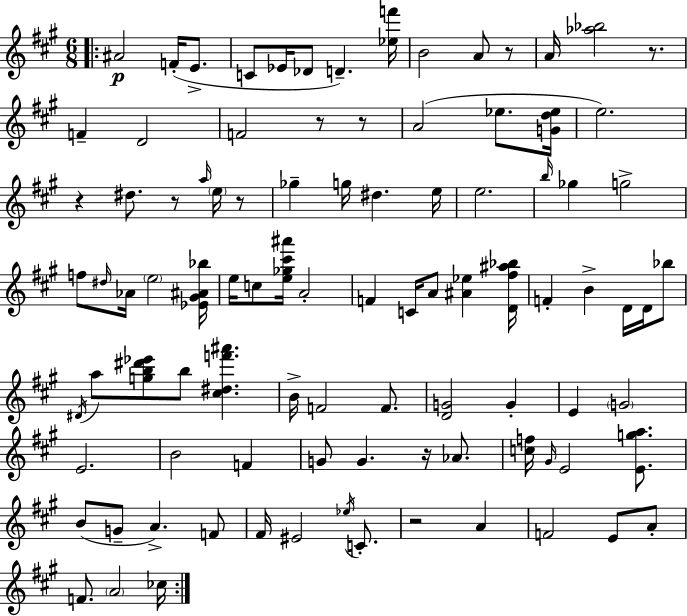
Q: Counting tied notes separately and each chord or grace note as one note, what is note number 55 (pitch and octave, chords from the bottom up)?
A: B4